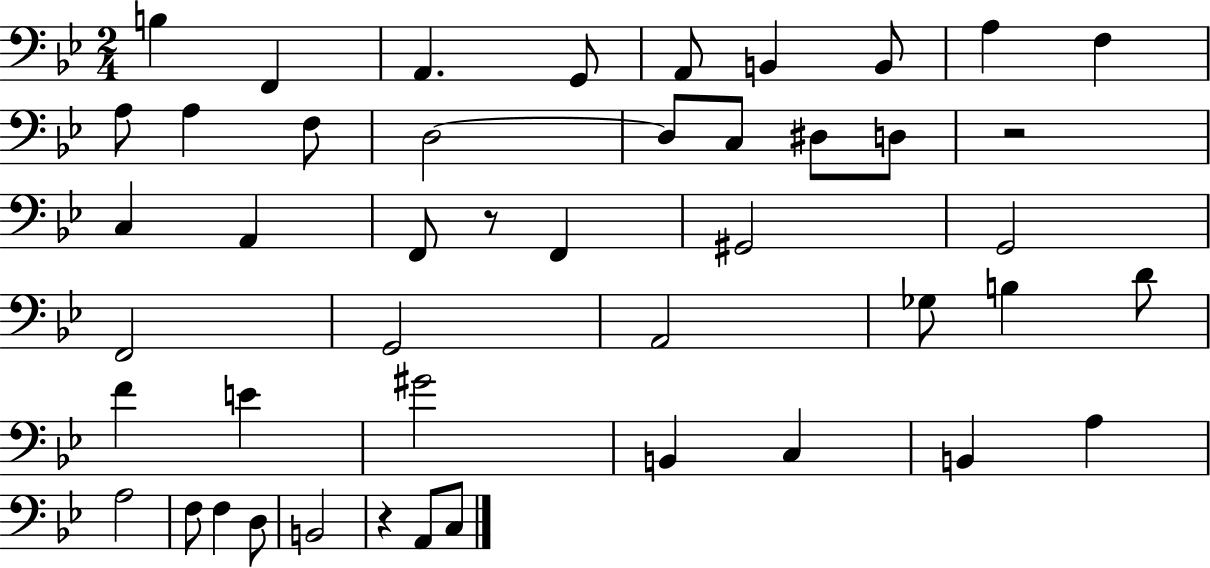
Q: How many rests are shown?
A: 3